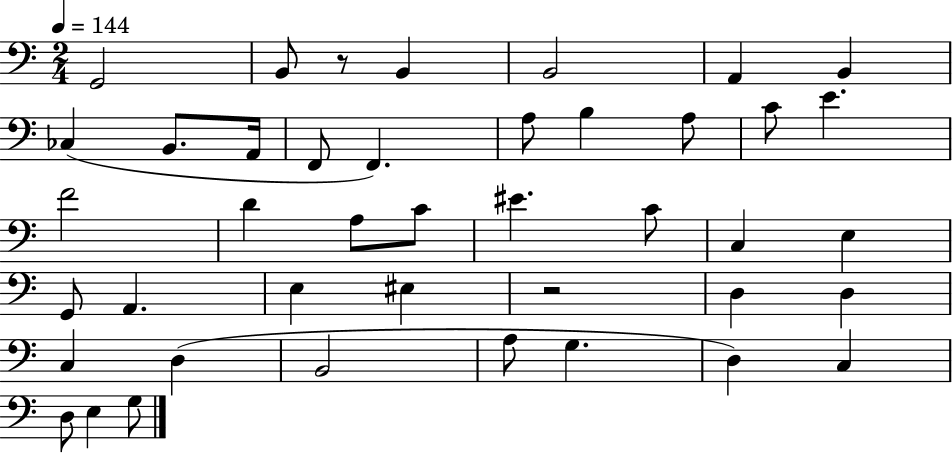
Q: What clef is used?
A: bass